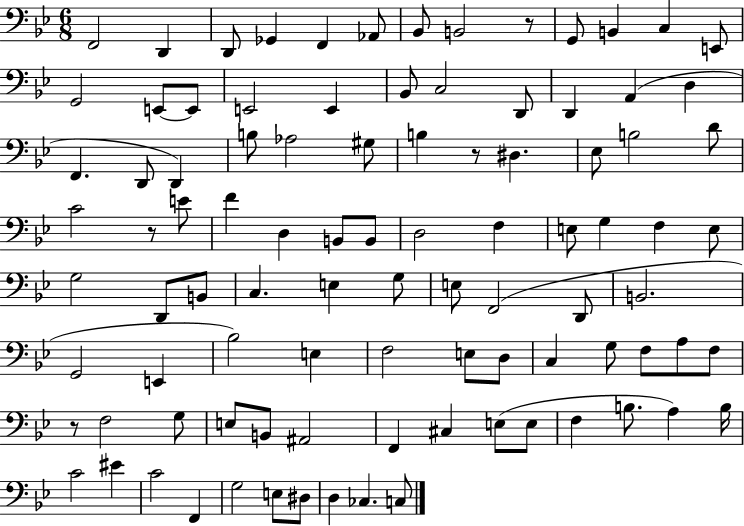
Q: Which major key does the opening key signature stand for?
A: Bb major